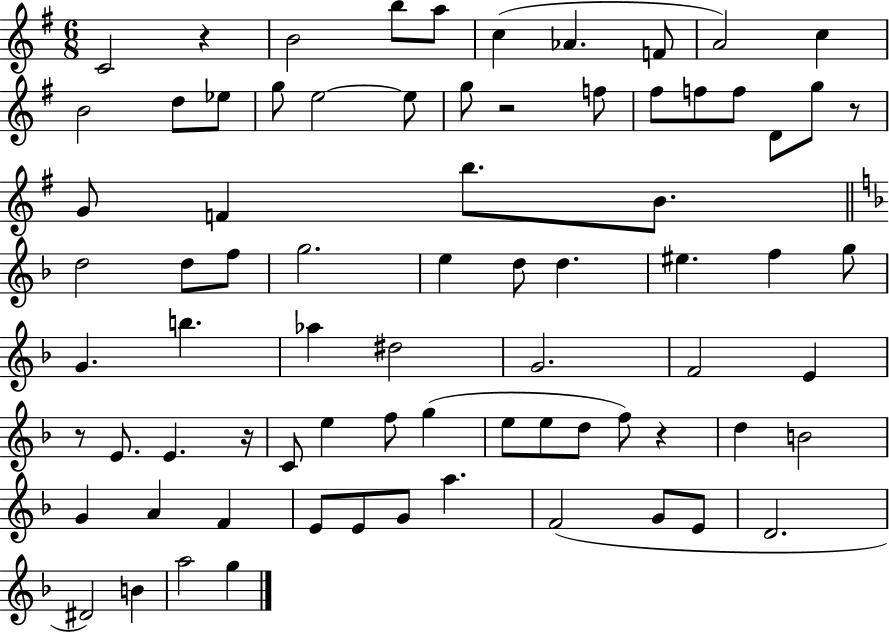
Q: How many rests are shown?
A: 6